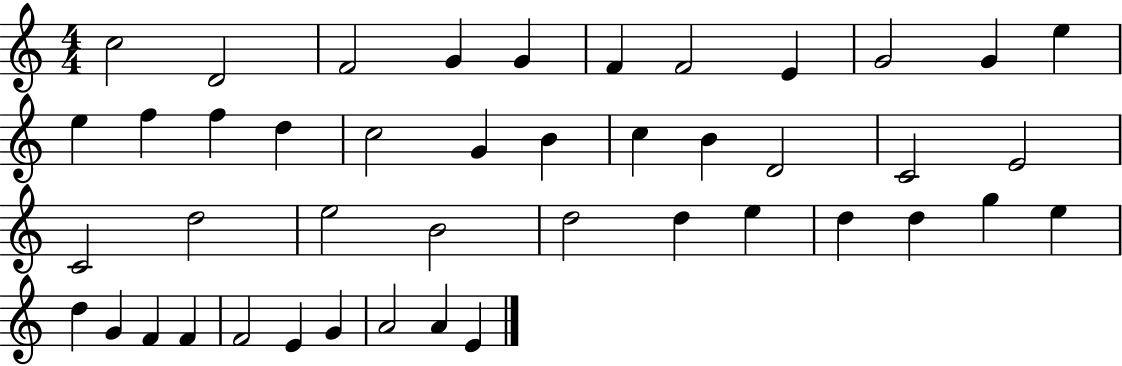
{
  \clef treble
  \numericTimeSignature
  \time 4/4
  \key c \major
  c''2 d'2 | f'2 g'4 g'4 | f'4 f'2 e'4 | g'2 g'4 e''4 | \break e''4 f''4 f''4 d''4 | c''2 g'4 b'4 | c''4 b'4 d'2 | c'2 e'2 | \break c'2 d''2 | e''2 b'2 | d''2 d''4 e''4 | d''4 d''4 g''4 e''4 | \break d''4 g'4 f'4 f'4 | f'2 e'4 g'4 | a'2 a'4 e'4 | \bar "|."
}